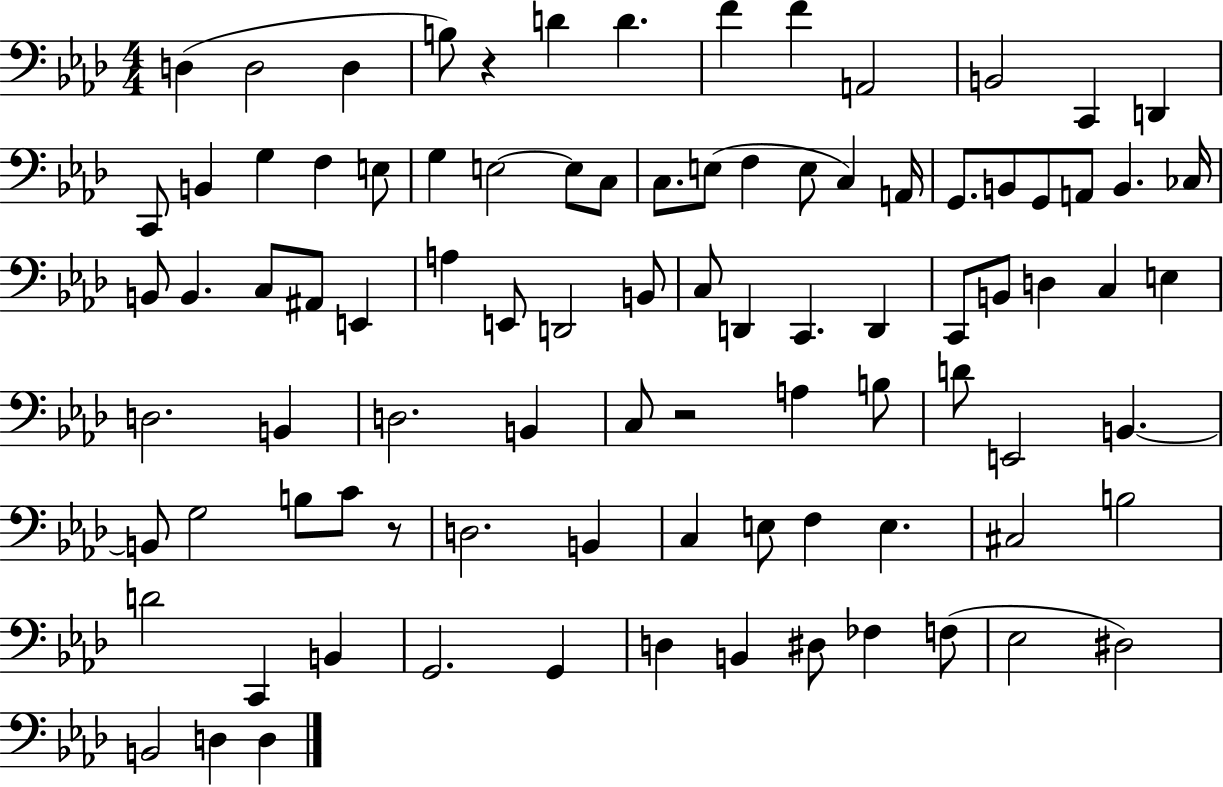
D3/q D3/h D3/q B3/e R/q D4/q D4/q. F4/q F4/q A2/h B2/h C2/q D2/q C2/e B2/q G3/q F3/q E3/e G3/q E3/h E3/e C3/e C3/e. E3/e F3/q E3/e C3/q A2/s G2/e. B2/e G2/e A2/e B2/q. Cb3/s B2/e B2/q. C3/e A#2/e E2/q A3/q E2/e D2/h B2/e C3/e D2/q C2/q. D2/q C2/e B2/e D3/q C3/q E3/q D3/h. B2/q D3/h. B2/q C3/e R/h A3/q B3/e D4/e E2/h B2/q. B2/e G3/h B3/e C4/e R/e D3/h. B2/q C3/q E3/e F3/q E3/q. C#3/h B3/h D4/h C2/q B2/q G2/h. G2/q D3/q B2/q D#3/e Fb3/q F3/e Eb3/h D#3/h B2/h D3/q D3/q